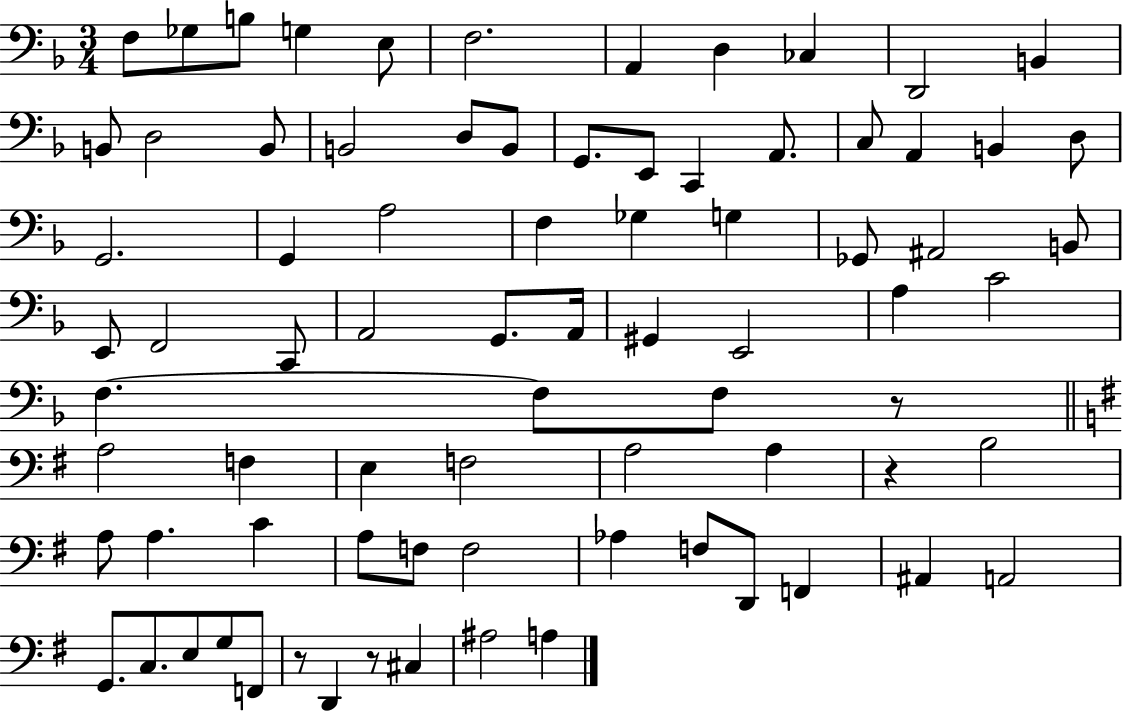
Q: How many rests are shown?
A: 4